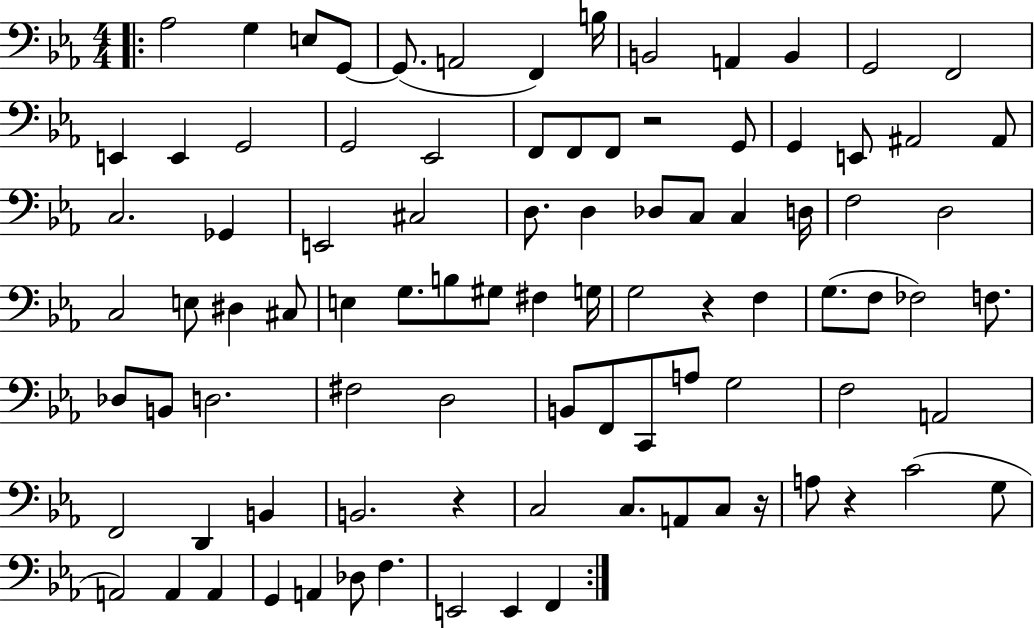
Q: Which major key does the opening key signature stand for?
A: Eb major